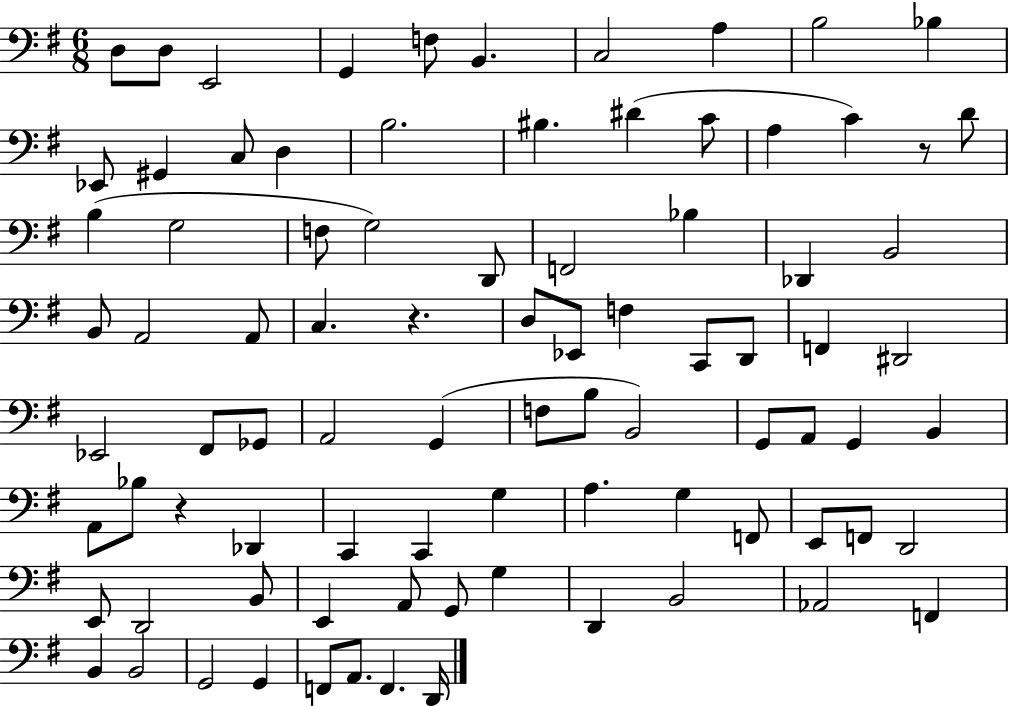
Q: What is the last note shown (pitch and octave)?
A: D2